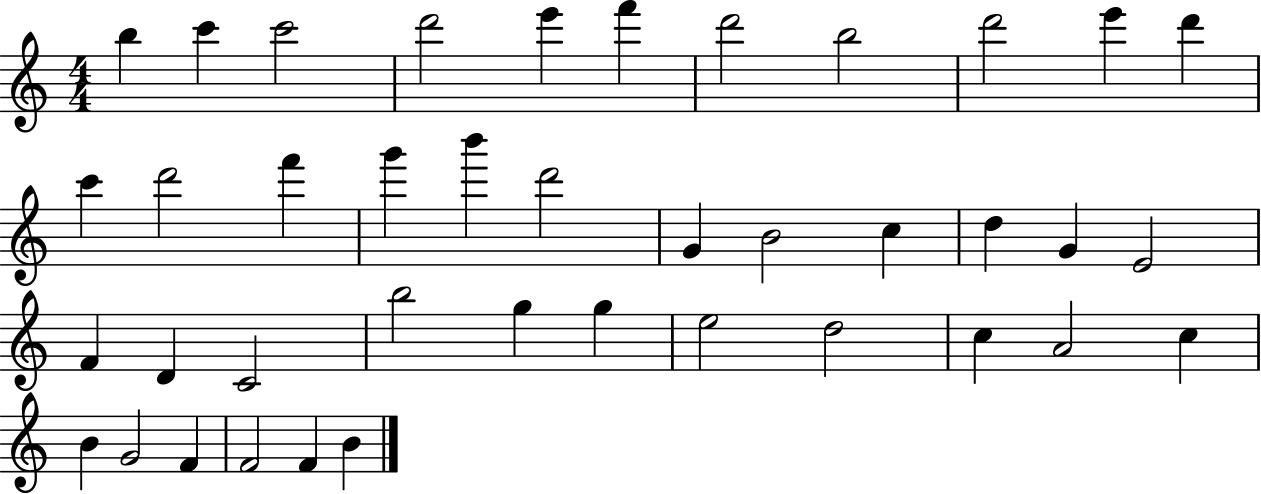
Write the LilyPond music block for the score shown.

{
  \clef treble
  \numericTimeSignature
  \time 4/4
  \key c \major
  b''4 c'''4 c'''2 | d'''2 e'''4 f'''4 | d'''2 b''2 | d'''2 e'''4 d'''4 | \break c'''4 d'''2 f'''4 | g'''4 b'''4 d'''2 | g'4 b'2 c''4 | d''4 g'4 e'2 | \break f'4 d'4 c'2 | b''2 g''4 g''4 | e''2 d''2 | c''4 a'2 c''4 | \break b'4 g'2 f'4 | f'2 f'4 b'4 | \bar "|."
}